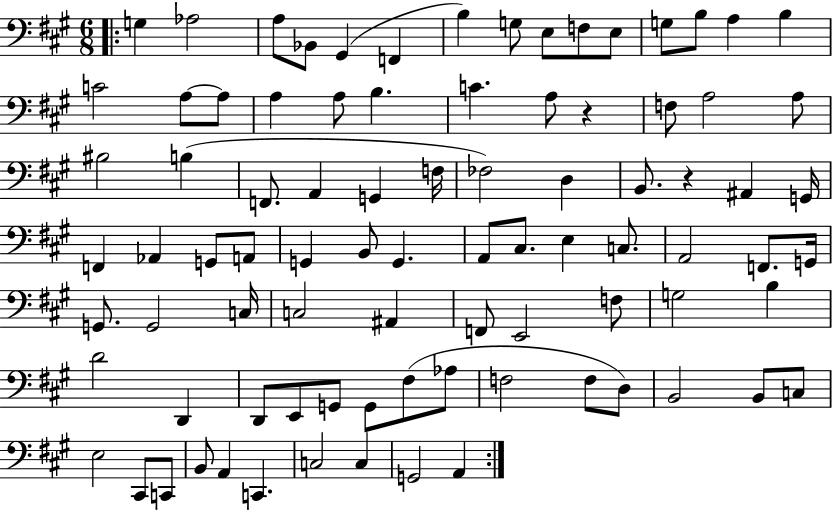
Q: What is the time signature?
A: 6/8